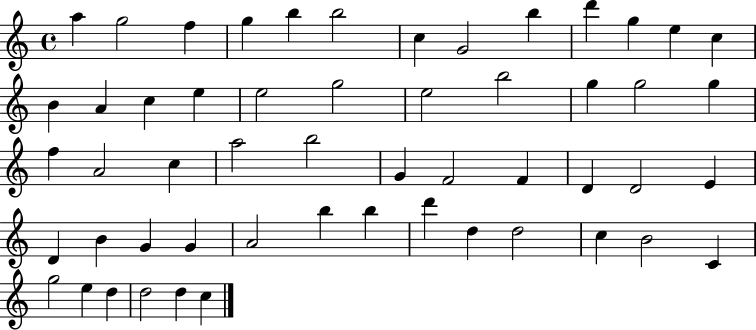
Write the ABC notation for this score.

X:1
T:
M:C
L:1/8
K:C
a2 g4 f2 | g2 b2 b4 | c2 G4 b2 | d'2 g2 e2 c2 |
B2 A2 c2 e2 | e4 g4 | e4 b4 | g2 g4 g2 |
f2 A4 c2 | a4 b4 | G2 F4 F2 | D2 D4 E2 |
D2 B2 G2 G2 | A4 b2 b2 | d'2 d2 d4 | c2 B4 C2 |
g4 e2 d2 | d4 d2 c2 |]